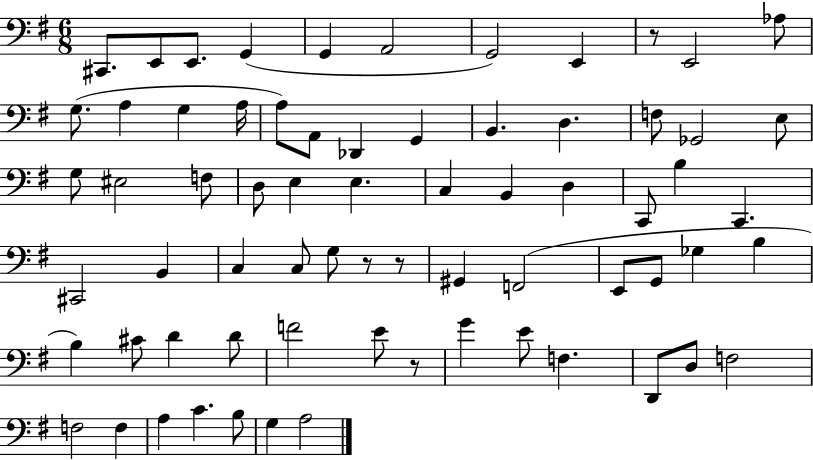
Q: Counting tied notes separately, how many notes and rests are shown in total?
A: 69